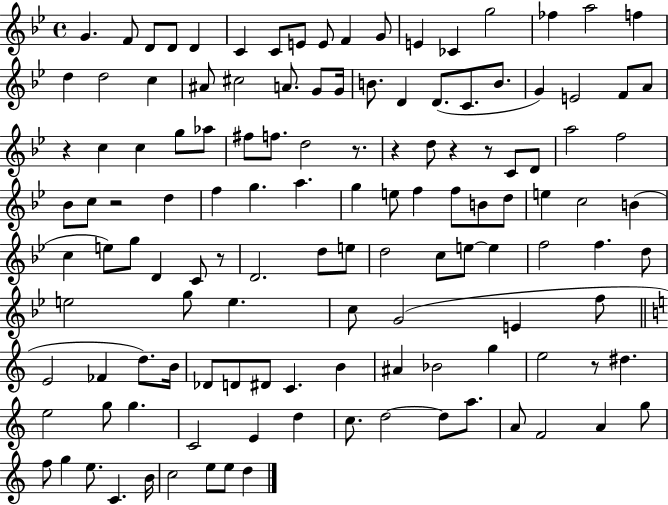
{
  \clef treble
  \time 4/4
  \defaultTimeSignature
  \key bes \major
  g'4. f'8 d'8 d'8 d'4 | c'4 c'8 e'8 e'8 f'4 g'8 | e'4 ces'4 g''2 | fes''4 a''2 f''4 | \break d''4 d''2 c''4 | ais'8 cis''2 a'8. g'8 g'16 | b'8. d'4 d'8.( c'8. b'8. | g'4) e'2 f'8 a'8 | \break r4 c''4 c''4 g''8 aes''8 | fis''8 f''8. d''2 r8. | r4 d''8 r4 r8 c'8 d'8 | a''2 f''2 | \break bes'8 c''8 r2 d''4 | f''4 g''4. a''4. | g''4 e''8 f''4 f''8 b'8 d''8 | e''4 c''2 b'4( | \break c''4 e''8) g''8 d'4 c'8 r8 | d'2. d''8 e''8 | d''2 c''8 e''8~ e''4 | f''2 f''4. d''8 | \break e''2 g''8 e''4. | c''8 g'2( e'4 f''8 | \bar "||" \break \key a \minor e'2 fes'4 d''8.) b'16 | des'8 d'8 dis'8 c'4. b'4 | ais'4 bes'2 g''4 | e''2 r8 dis''4. | \break e''2 g''8 g''4. | c'2 e'4 d''4 | c''8. d''2~ d''8 a''8. | a'8 f'2 a'4 g''8 | \break f''8 g''4 e''8. c'4. b'16 | c''2 e''8 e''8 d''4 | \bar "|."
}